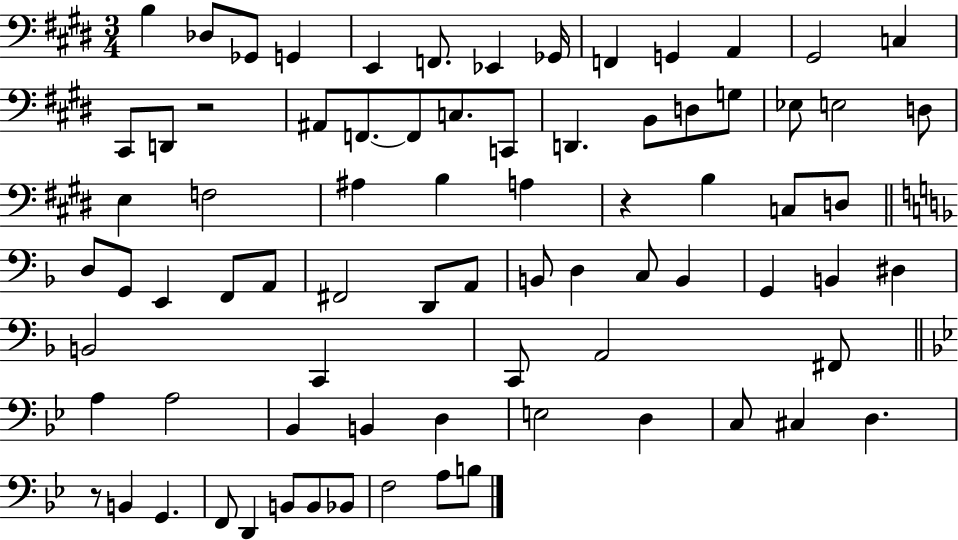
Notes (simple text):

B3/q Db3/e Gb2/e G2/q E2/q F2/e. Eb2/q Gb2/s F2/q G2/q A2/q G#2/h C3/q C#2/e D2/e R/h A#2/e F2/e. F2/e C3/e. C2/e D2/q. B2/e D3/e G3/e Eb3/e E3/h D3/e E3/q F3/h A#3/q B3/q A3/q R/q B3/q C3/e D3/e D3/e G2/e E2/q F2/e A2/e F#2/h D2/e A2/e B2/e D3/q C3/e B2/q G2/q B2/q D#3/q B2/h C2/q C2/e A2/h F#2/e A3/q A3/h Bb2/q B2/q D3/q E3/h D3/q C3/e C#3/q D3/q. R/e B2/q G2/q. F2/e D2/q B2/e B2/e Bb2/e F3/h A3/e B3/e